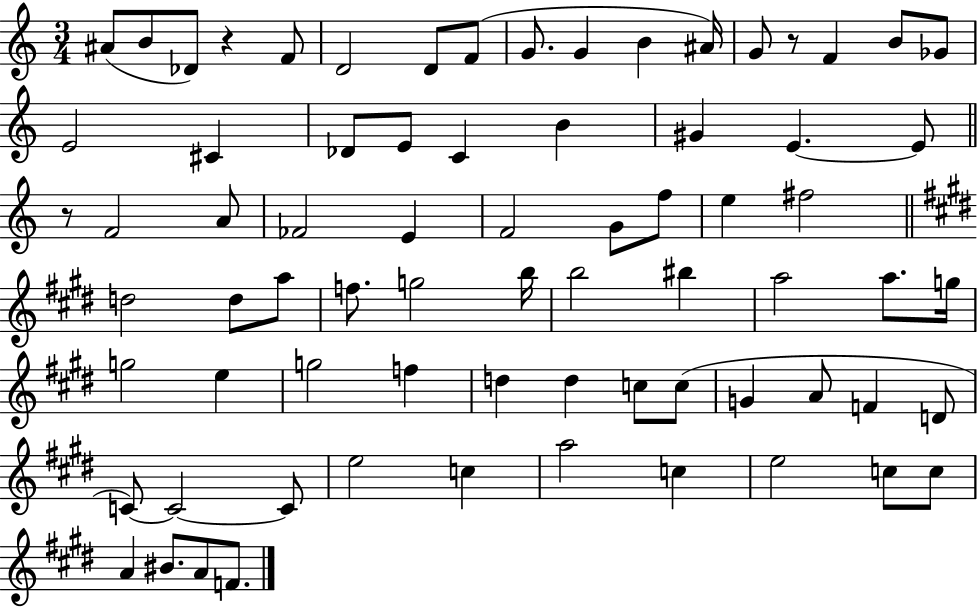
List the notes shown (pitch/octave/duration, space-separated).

A#4/e B4/e Db4/e R/q F4/e D4/h D4/e F4/e G4/e. G4/q B4/q A#4/s G4/e R/e F4/q B4/e Gb4/e E4/h C#4/q Db4/e E4/e C4/q B4/q G#4/q E4/q. E4/e R/e F4/h A4/e Fb4/h E4/q F4/h G4/e F5/e E5/q F#5/h D5/h D5/e A5/e F5/e. G5/h B5/s B5/h B#5/q A5/h A5/e. G5/s G5/h E5/q G5/h F5/q D5/q D5/q C5/e C5/e G4/q A4/e F4/q D4/e C4/e C4/h C4/e E5/h C5/q A5/h C5/q E5/h C5/e C5/e A4/q B#4/e. A4/e F4/e.